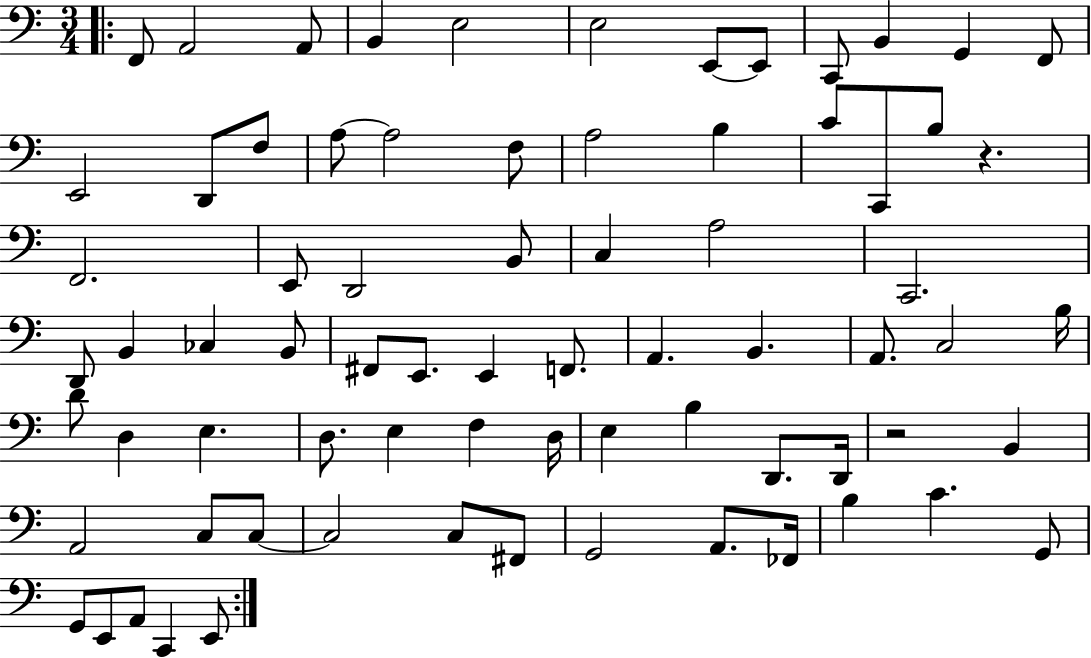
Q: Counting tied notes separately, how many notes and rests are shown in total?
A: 74